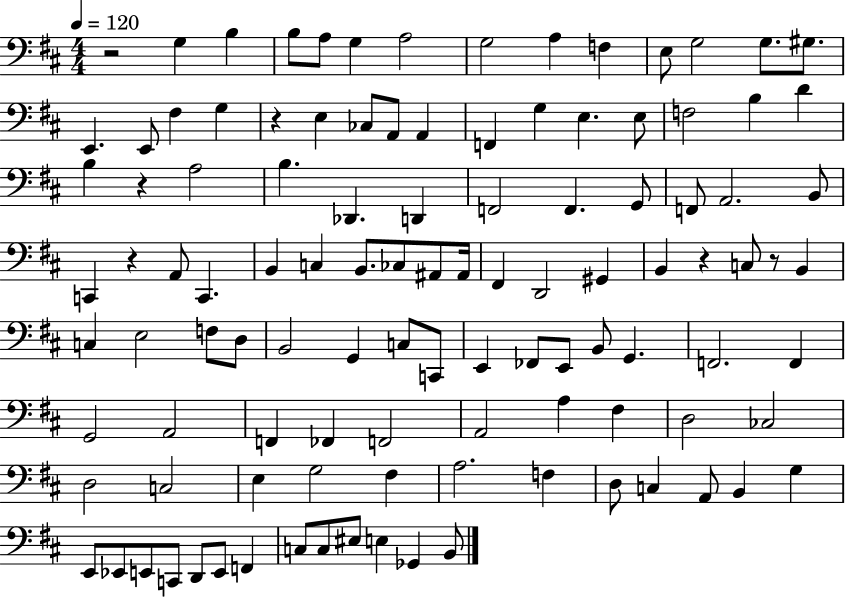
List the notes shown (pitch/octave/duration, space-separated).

R/h G3/q B3/q B3/e A3/e G3/q A3/h G3/h A3/q F3/q E3/e G3/h G3/e. G#3/e. E2/q. E2/e F#3/q G3/q R/q E3/q Cb3/e A2/e A2/q F2/q G3/q E3/q. E3/e F3/h B3/q D4/q B3/q R/q A3/h B3/q. Db2/q. D2/q F2/h F2/q. G2/e F2/e A2/h. B2/e C2/q R/q A2/e C2/q. B2/q C3/q B2/e. Cb3/e A#2/e A#2/s F#2/q D2/h G#2/q B2/q R/q C3/e R/e B2/q C3/q E3/h F3/e D3/e B2/h G2/q C3/e C2/e E2/q Fb2/e E2/e B2/e G2/q. F2/h. F2/q G2/h A2/h F2/q Fb2/q F2/h A2/h A3/q F#3/q D3/h Cb3/h D3/h C3/h E3/q G3/h F#3/q A3/h. F3/q D3/e C3/q A2/e B2/q G3/q E2/e Eb2/e E2/e C2/e D2/e E2/e F2/q C3/e C3/e E#3/e E3/q Gb2/q B2/e